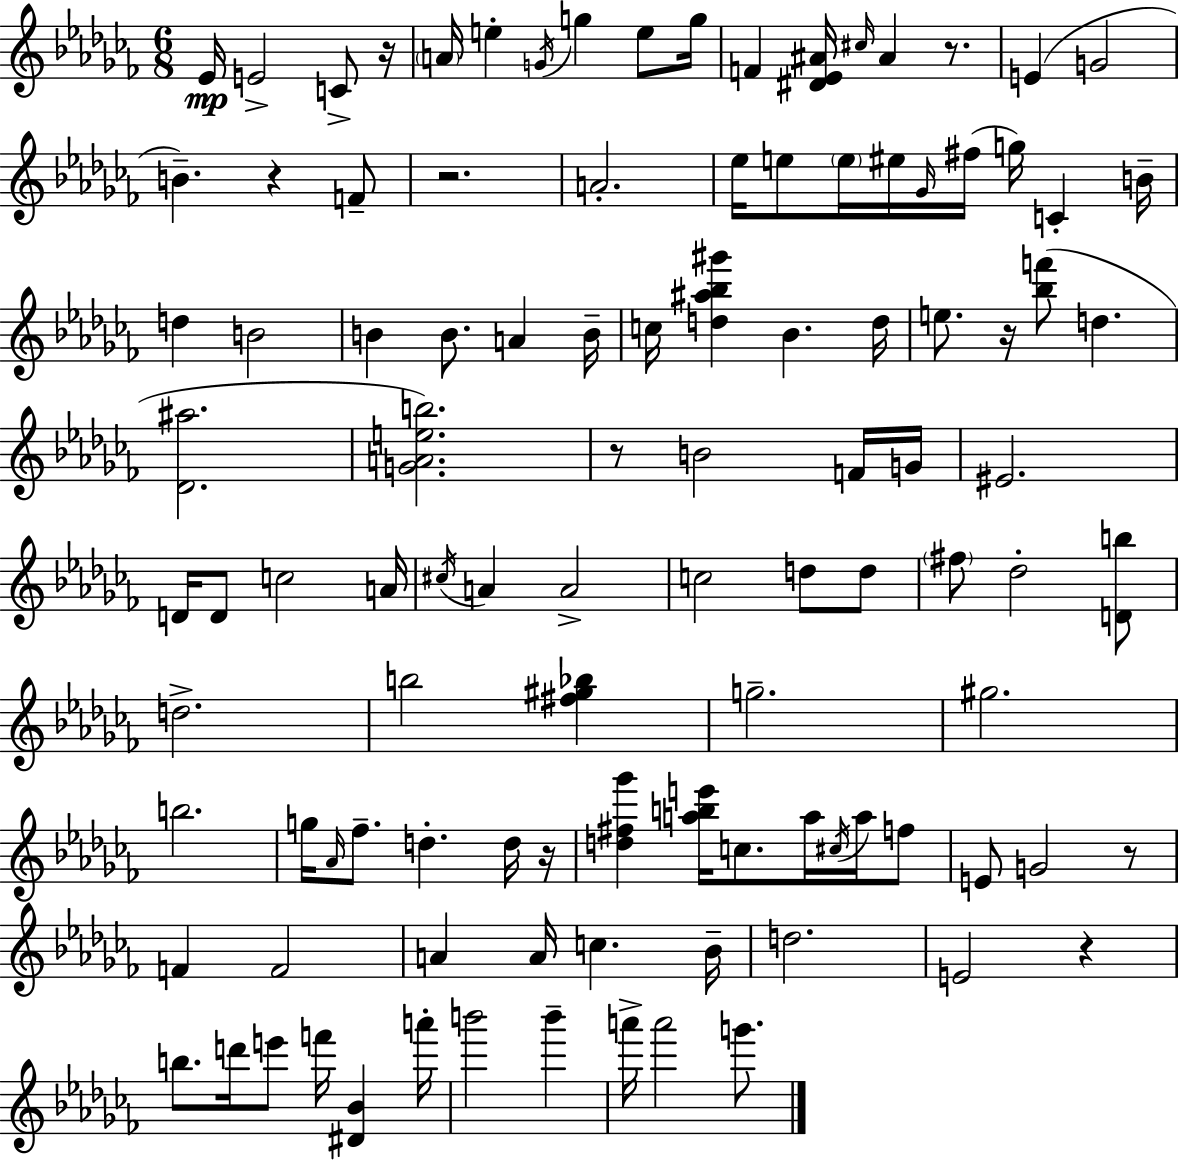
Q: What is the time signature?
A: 6/8